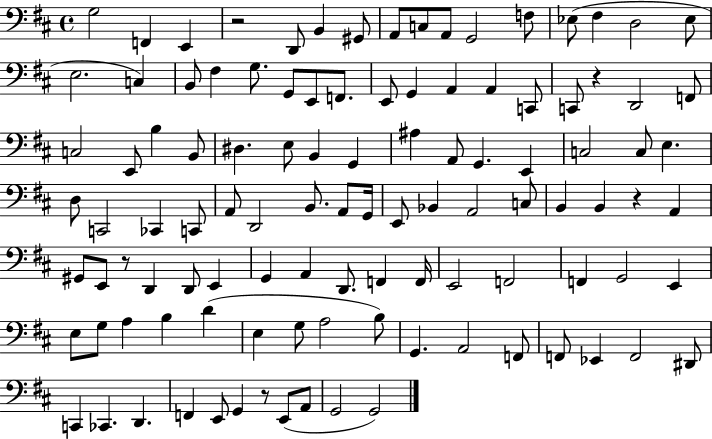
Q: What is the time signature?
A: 4/4